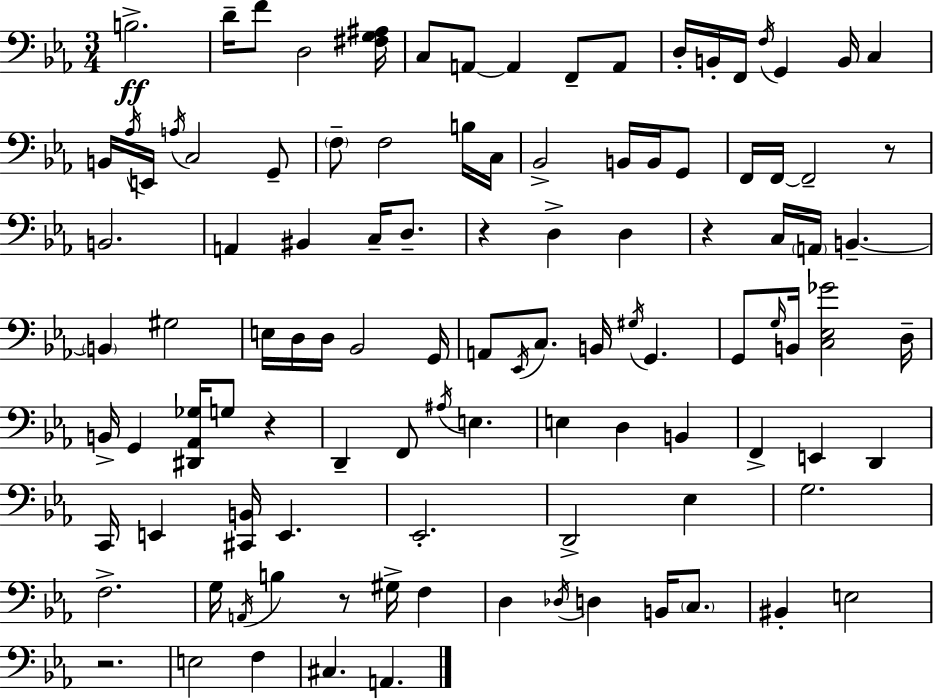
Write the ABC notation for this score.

X:1
T:
M:3/4
L:1/8
K:Cm clef=bass
!ff!!accent!=B,6 | !tenuto!D/2 F D,4 [^F,G,^A,]/2 | C, =A,,- =A,,2 !tenuto!F,, =A,, | .D,/2 .=B,,/2 F,,/2 {/F,/2} G,,2 =B,,/2 C,2 |
=B,,/2 {/A,/2} =E,,/2 {/=A,/2} C,4 !tenuto!G,, | !tenuto!F, F,4 =B,/2 C,/2 | !accent!B,,4 =B,,/2 =B,,/2 G,, | F,,/2 F,,/2- !tenuto!F,,4 z |
=B,,6 | =A,,2 ^B,,2 !tenuto!C,/2 !tenuto!D,3/2 | z2 !accent!D,2 D,2 | z2 C,/2 =A,,/2 !tenuto!=B,,3- |
=B,,2 ^G,4 | =E,/2 D,/2 D,/2 B,,4 G,,/2 | =A,, {/E,,/2} C,3/2 =B,,/2 {/^G,/2} =G,,3 | G,, {G,/2} =B,,/2 [C,E,_G]4 !tenuto!D,/2 |
!accent!=B,,/2 G,,2 [^D,,A,,_G,]/2 =G, z2 | !tenuto!D,,2 F,, {/^A,/2} =E,3 | =E,2 D,2 =B,,2 | !accent!F,,2 =E,,2 D,,2 |
C,,/2 =E,,2 [^C,,=B,,]/2 =E,,3 | .E,,6 | !accent!D,,4 E,2 | G,6 |
!accent!F,6 | G,/2 {/=A,,/2} =B,2 z !accent!^G,/2 F,2 | D,2 {/_D,/2} =D,2 =B,,/2 C,3/2 | .^B,,2 =E,4 |
z6 | =E,4 F,2 | ^C,3 =A,,3 |]